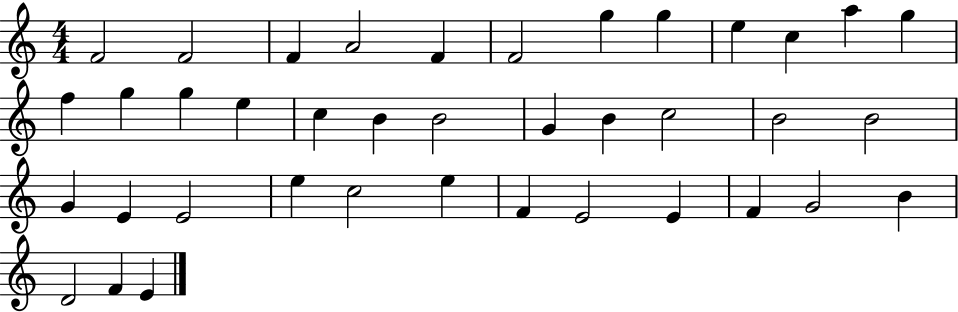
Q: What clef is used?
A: treble